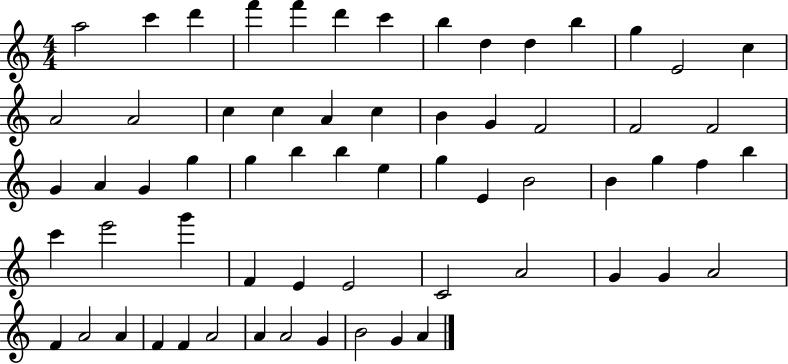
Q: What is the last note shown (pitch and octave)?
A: A4